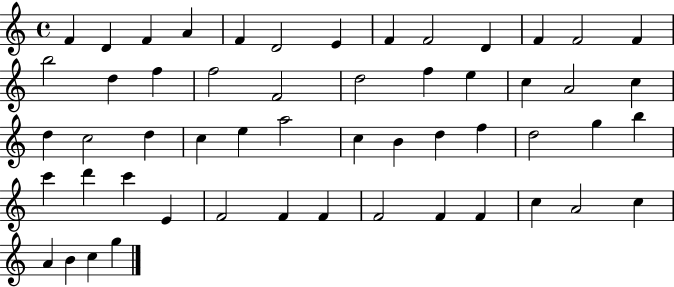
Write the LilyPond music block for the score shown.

{
  \clef treble
  \time 4/4
  \defaultTimeSignature
  \key c \major
  f'4 d'4 f'4 a'4 | f'4 d'2 e'4 | f'4 f'2 d'4 | f'4 f'2 f'4 | \break b''2 d''4 f''4 | f''2 f'2 | d''2 f''4 e''4 | c''4 a'2 c''4 | \break d''4 c''2 d''4 | c''4 e''4 a''2 | c''4 b'4 d''4 f''4 | d''2 g''4 b''4 | \break c'''4 d'''4 c'''4 e'4 | f'2 f'4 f'4 | f'2 f'4 f'4 | c''4 a'2 c''4 | \break a'4 b'4 c''4 g''4 | \bar "|."
}